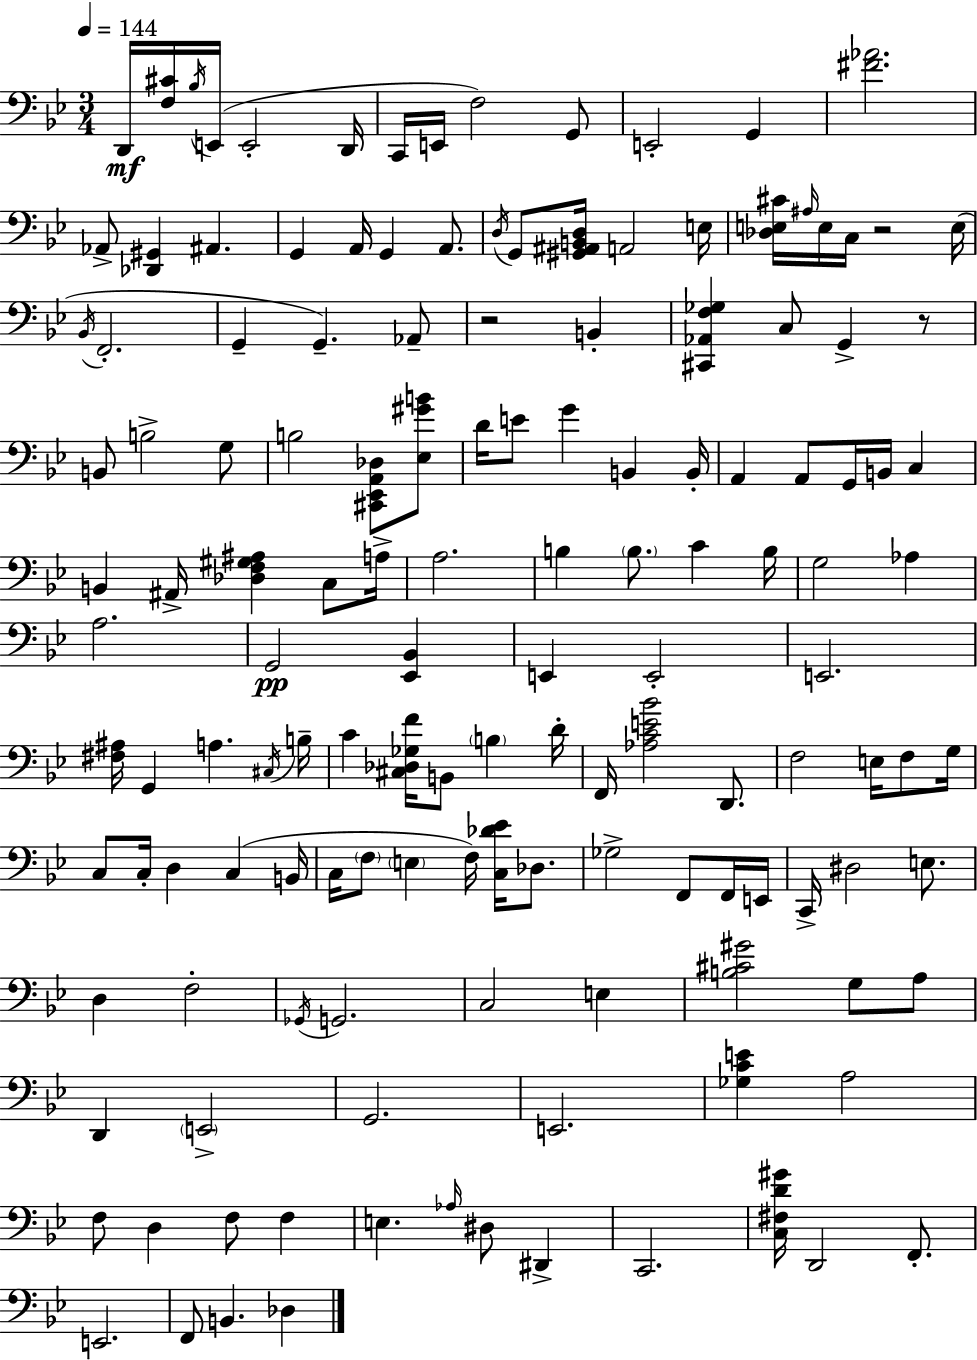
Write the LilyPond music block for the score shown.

{
  \clef bass
  \numericTimeSignature
  \time 3/4
  \key g \minor
  \tempo 4 = 144
  d,16\mf <f cis'>16 \acciaccatura { bes16 } e,16( e,2-. d,16 | c,16 e,16 f2) g,8 | e,2-. g,4 | <fis' aes'>2. | \break aes,8-> <des, gis,>4 ais,4. | g,4 a,16 g,4 a,8. | \acciaccatura { d16 } g,8 <gis, ais, b, d>16 a,2 e16 | <des e cis'>16 \grace { ais16 } e16 c16 r2 e16( | \break \acciaccatura { bes,16 } f,2.-. | g,4-- g,4.--) aes,8-- | r2 b,4-. | <cis, aes, f ges>4 c8 g,4-> r8 | \break b,8 b2-> g8 | b2 <cis, ees, a, des>8 <ees gis' b'>8 | d'16 e'8 g'4 b,4 b,16-. | a,4 a,8 g,16 b,16 c4 | \break b,4 ais,16-> <des f gis ais>4 c8 a16-> | a2. | b4 \parenthesize b8. c'4 b16 | g2 aes4 | \break a2. | g,2\pp <ees, bes,>4 | e,4 e,2-. | e,2. | \break <fis ais>16 g,4 a4. \acciaccatura { cis16 } b16-- | c'4 <cis des ges f'>16 b,8 \parenthesize b4 d'16-. | f,16 <aes c' e' bes'>2 d,8. | f2 e16 f8 g16 | \break c8 c16-. d4 c4( b,16 | c16 \parenthesize f8 \parenthesize e4 f16) <c des' ees'>16 des8. | ges2-> f,8 f,16 e,16 | c,16-> dis2 e8. | \break d4 f2-. | \acciaccatura { ges,16 } g,2. | c2 e4 | <b cis' gis'>2 g8 a8 | \break d,4 \parenthesize e,2-> | g,2. | e,2. | <ges c' e'>4 a2 | \break f8 d4 f8 f4 | e4. \grace { aes16 } dis8 dis,4-> | c,2. | <c fis d' gis'>16 d,2 f,8.-. | \break e,2. | f,8 b,4. des4 | \bar "|."
}